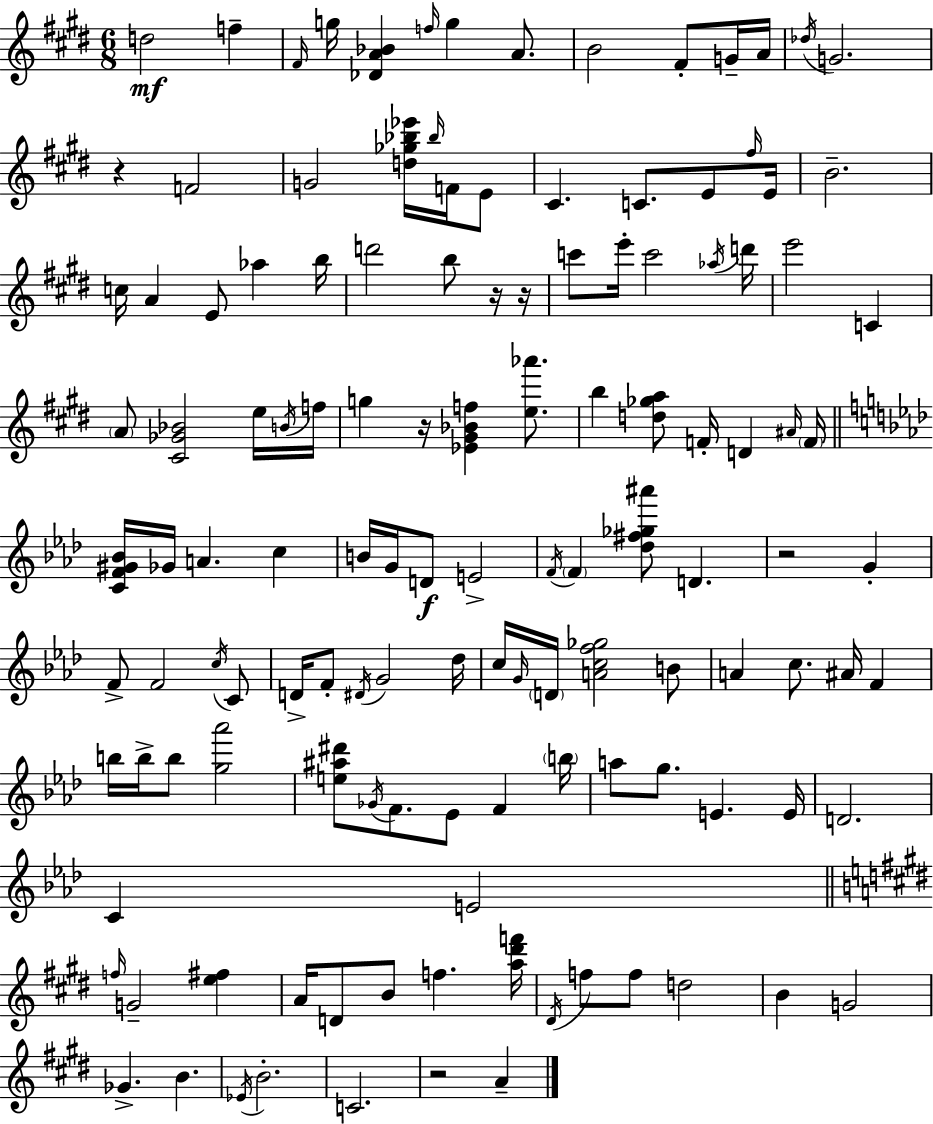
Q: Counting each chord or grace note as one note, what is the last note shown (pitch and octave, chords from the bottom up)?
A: A4